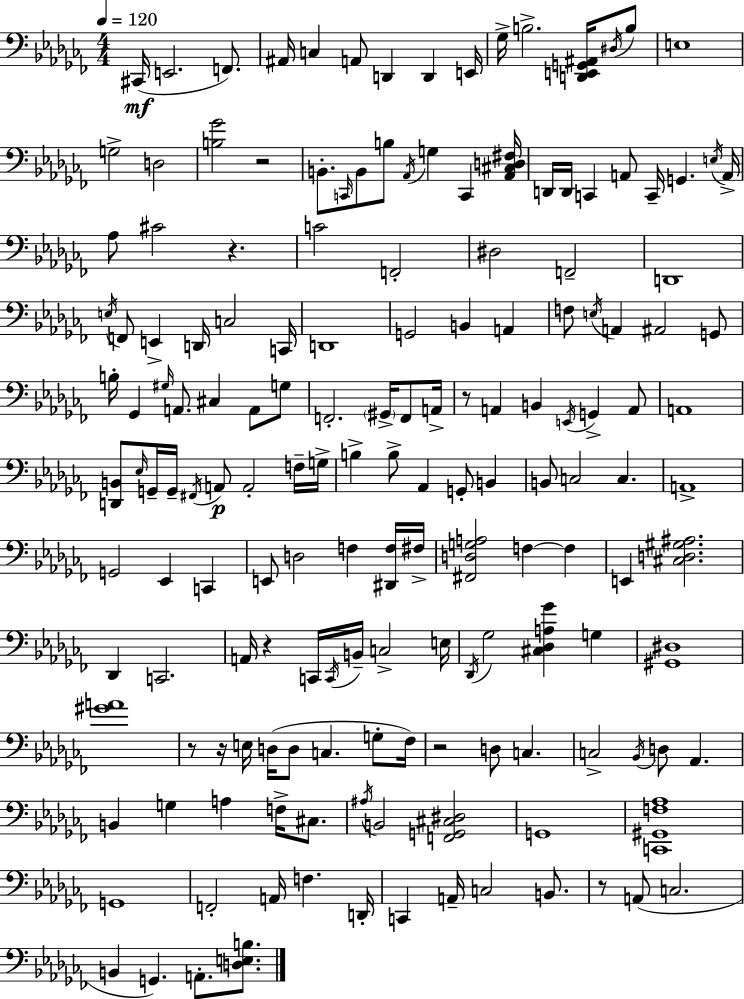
C#2/s E2/h. F2/e. A#2/s C3/q A2/e D2/q D2/q E2/s Gb3/s B3/h. [D2,E2,G2,A#2]/s {D#3/s} B3/e E3/w G3/h D3/h [B3,Gb4]/h R/h B2/e. {C2/s} B2/e B3/e {Ab2/s} G3/q C2/q [Ab2,C#3,D3,F#3]/s D2/s D2/s C2/q A2/e C2/s G2/q. {E3/s} A2/s Ab3/e C#4/h R/q. C4/h F2/h D#3/h F2/h D2/w {E3/s} F2/e E2/q D2/s C3/h C2/s D2/w G2/h B2/q A2/q F3/e {E3/s} A2/q A#2/h G2/e B3/s Gb2/q {G#3/s} A2/e. C#3/q A2/e G3/e F2/h. G#2/s F2/e A2/s R/e A2/q B2/q {E2/s} G2/q A2/e A2/w [D2,B2]/e {Eb3/s} G2/s G2/s {F#2/s} A2/e A2/h F3/s G3/s B3/q B3/e Ab2/q G2/e B2/q B2/e C3/h C3/q. A2/w G2/h Eb2/q C2/q E2/e D3/h F3/q [D#2,F3]/s F#3/s [F#2,D3,G3,A3]/h F3/q F3/q E2/q [C#3,D3,G#3,A#3]/h. Db2/q C2/h. A2/s R/q C2/s {C2/s} B2/s C3/h E3/s {Db2/s} Gb3/h [C#3,Db3,A3,Gb4]/q G3/q [G#2,D#3]/w [G#4,A4]/w R/e R/s E3/s D3/s D3/e C3/q. G3/e Fb3/s R/h D3/e C3/q. C3/h {Bb2/s} D3/e Ab2/q. B2/q G3/q A3/q F3/s C#3/e. {A#3/s} B2/h [F2,G2,C#3,D#3]/h G2/w [C2,G#2,F3,Ab3]/w G2/w F2/h A2/s F3/q. D2/s C2/q A2/s C3/h B2/e. R/e A2/e C3/h. B2/q G2/q. A2/e. [D3,E3,B3]/e.